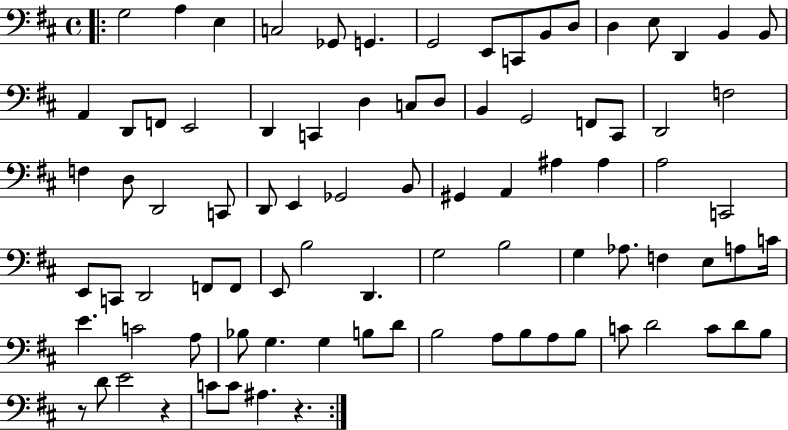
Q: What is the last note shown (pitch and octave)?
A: A#3